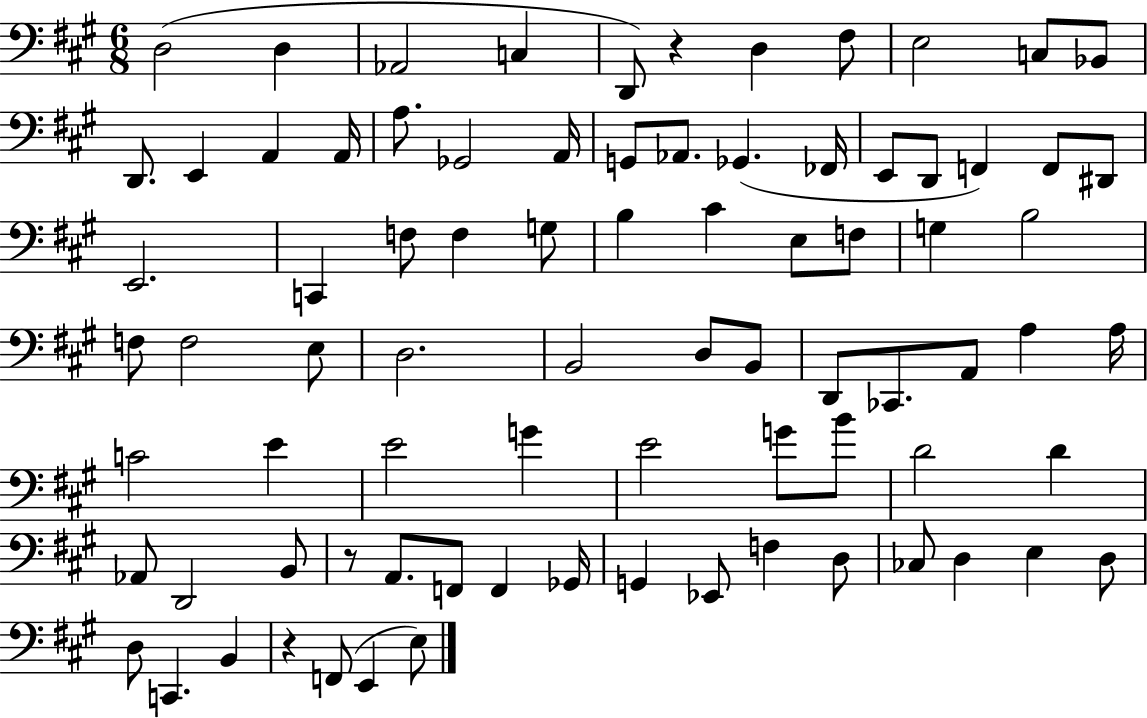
X:1
T:
M:6/8
L:1/8
K:A clef=bass
(D,4 D,2 | _A,,4 =C,2 | D,,) z2 D,2 F, | E,4 =C, _B,, |
D,,3/2 E,,2 A,,2 A,,/2 | A,3/2 _G,,4 A,,/2 | =G,, _A,,3/2 (_G,,3 _F,,/2 | E,, D,, =F,,2) =F,, ^D,, |
E,,6 | =C,,2 =F, =F,2 =G, | B,2 C2 E, =F, | =G,2 B,4 |
=F, =F,4 E, | D,6 | B,,4 D, B,, | D,, _C,,3/2 A,, A,2 A,/2 |
=C4 E2 | E4 =G2 | E4 =G B | D4 D2 |
_A,, D,,4 B,, | z A,,3/2 =F,, =F,,2 _G,,/2 | =G,,2 _E,, =F,2 D, | _C, D,2 E,2 D, |
D, =C,,3 B,,2 | z2 (=F,, E,,2 E,) |]